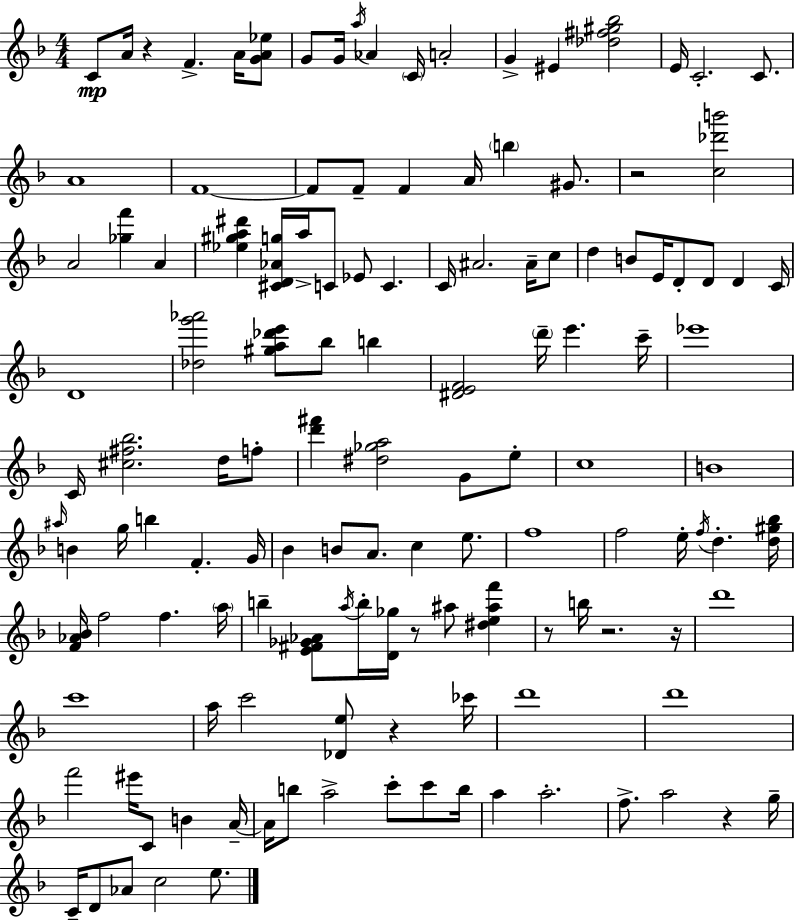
C4/e A4/s R/q F4/q. A4/s [G4,A4,Eb5]/e G4/e G4/s {A5/s} Ab4/q C4/s A4/h G4/q E#4/q [Db5,F#5,G#5,Bb5]/h E4/s C4/h. C4/e. A4/w F4/w F4/e F4/e F4/q A4/s B5/q G#4/e. R/h [C5,Db6,B6]/h A4/h [Gb5,F6]/q A4/q [Eb5,G#5,A5,D#6]/q [C#4,D4,Ab4,G5]/s A5/s C4/e Eb4/e C4/q. C4/s A#4/h. A#4/s C5/e D5/q B4/e E4/s D4/e D4/e D4/q C4/s D4/w [Db5,G6,Ab6]/h [G#5,A5,Db6,E6]/e Bb5/e B5/q [D#4,E4,F4]/h D6/s E6/q. C6/s Eb6/w C4/s [C#5,F#5,Bb5]/h. D5/s F5/e [D6,F#6]/q [D#5,Gb5,A5]/h G4/e E5/e C5/w B4/w {A#5/s} B4/q G5/s B5/q F4/q. G4/s Bb4/q B4/e A4/e. C5/q E5/e. F5/w F5/h E5/s {F5/s} D5/q. [D5,G#5,Bb5]/s [F4,Ab4,Bb4]/s F5/h F5/q. A5/s B5/q [E4,F#4,Gb4,Ab4]/e {A5/s} B5/s [D4,Gb5]/s R/e A#5/e [D#5,E5,A#5,F6]/q R/e B5/s R/h. R/s D6/w C6/w A5/s C6/h [Db4,E5]/e R/q Cb6/s D6/w D6/w F6/h E#6/s C4/e B4/q A4/s A4/s B5/e A5/h C6/e C6/e B5/s A5/q A5/h. F5/e. A5/h R/q G5/s C4/s D4/e Ab4/e C5/h E5/e.